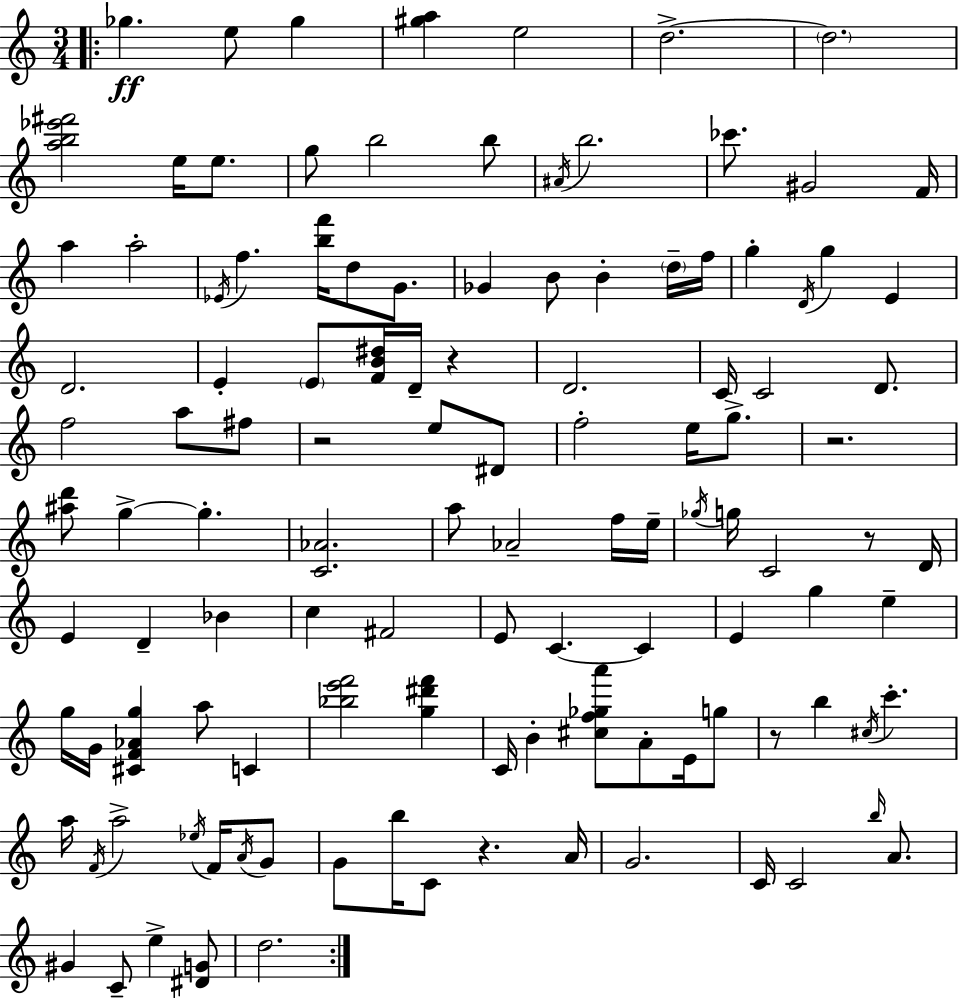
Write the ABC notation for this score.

X:1
T:
M:3/4
L:1/8
K:Am
|: !ff!_g3 e _g2 | [^ga]2 e4 | !accent!d6- | d6 |
[ab_e'^f']4 =e/2 =e3/2 | g b4 b | {/^A/2} b6 | _c'3/2 ^G4 F/2 |
a2 .a4 | {/_E/2} f3 [bf']/2 d G3/2 | _G2 B .B2 !tenuto!d/2 f/2 | .g2 {/D/2} g2 E2 |
D6 | .E2 E [FB^d]/2 !tenuto!=D/2 z2 | D6 | C/2 C4 D3/2 |
f4 a ^f | z4 e ^D | .f4 e/2 !accent!g3/2 | z6 |
[^ad'] !accent!g2- .g3 | [C_A]6 | a !tenuto!_A4 f/2 !tenuto!e/2 | {/_g/2} =g/2 C4 z D/2 |
E2 !tenuto!D2 _B2 | c2 ^F4 | E C3- C2 | E2 g2 !tenuto!e2 |
g/2 G/2 [^CF_Ag]2 =a =C2 | [_be'f']4 [g^d'f']2 | C/2 .B2 [^cf_ga'] .A E/2 =g | z b2 {/^c/2} .=c'3 |
a/2 {/F/2} !accent!a4 {/_e/2} F/2 {/A/2} G | G b/2 C z3 A/2 | G6 | C/2 C4 {b/2} A3/2 |
^G2 !tenuto!C !accent!e2 [^D=G] | d6 :|